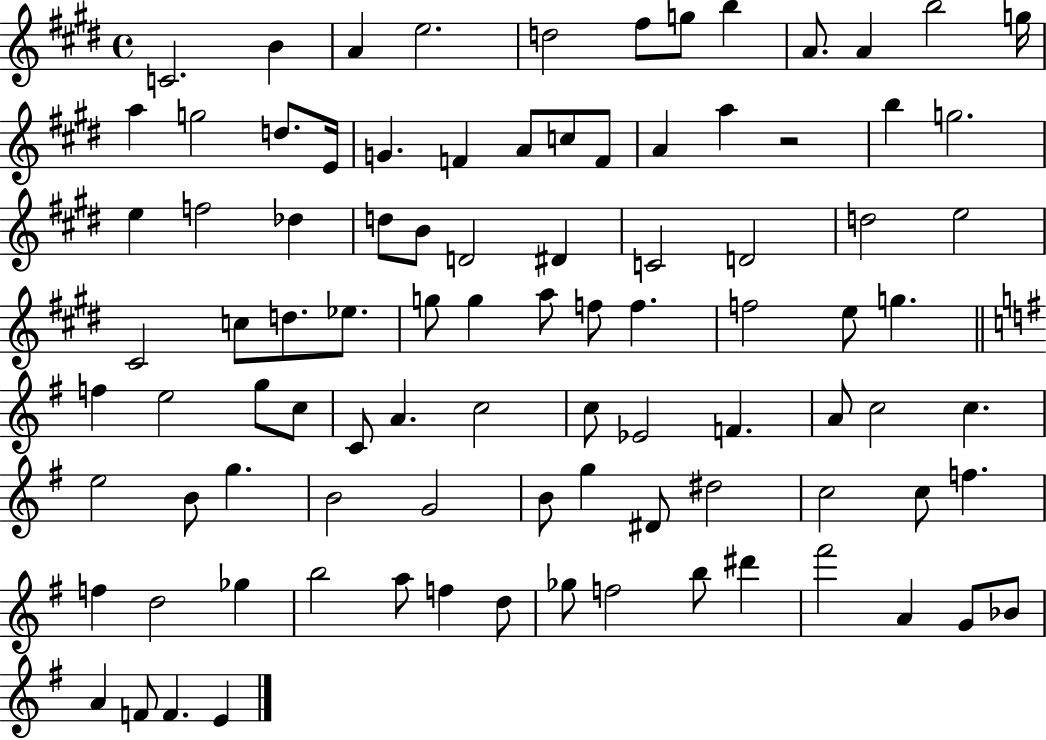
C4/h. B4/q A4/q E5/h. D5/h F#5/e G5/e B5/q A4/e. A4/q B5/h G5/s A5/q G5/h D5/e. E4/s G4/q. F4/q A4/e C5/e F4/e A4/q A5/q R/h B5/q G5/h. E5/q F5/h Db5/q D5/e B4/e D4/h D#4/q C4/h D4/h D5/h E5/h C#4/h C5/e D5/e. Eb5/e. G5/e G5/q A5/e F5/e F5/q. F5/h E5/e G5/q. F5/q E5/h G5/e C5/e C4/e A4/q. C5/h C5/e Eb4/h F4/q. A4/e C5/h C5/q. E5/h B4/e G5/q. B4/h G4/h B4/e G5/q D#4/e D#5/h C5/h C5/e F5/q. F5/q D5/h Gb5/q B5/h A5/e F5/q D5/e Gb5/e F5/h B5/e D#6/q F#6/h A4/q G4/e Bb4/e A4/q F4/e F4/q. E4/q